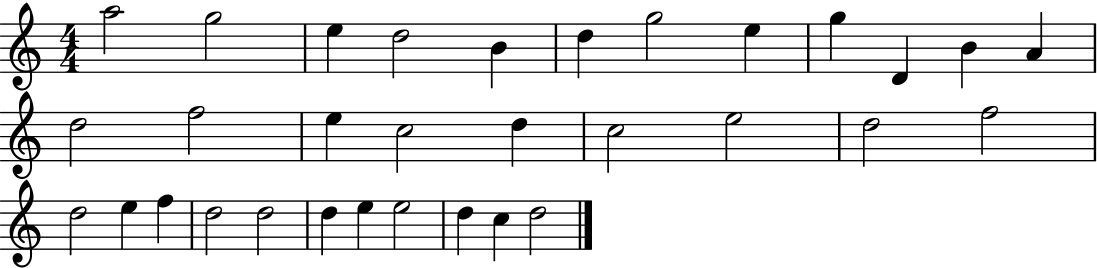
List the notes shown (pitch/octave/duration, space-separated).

A5/h G5/h E5/q D5/h B4/q D5/q G5/h E5/q G5/q D4/q B4/q A4/q D5/h F5/h E5/q C5/h D5/q C5/h E5/h D5/h F5/h D5/h E5/q F5/q D5/h D5/h D5/q E5/q E5/h D5/q C5/q D5/h